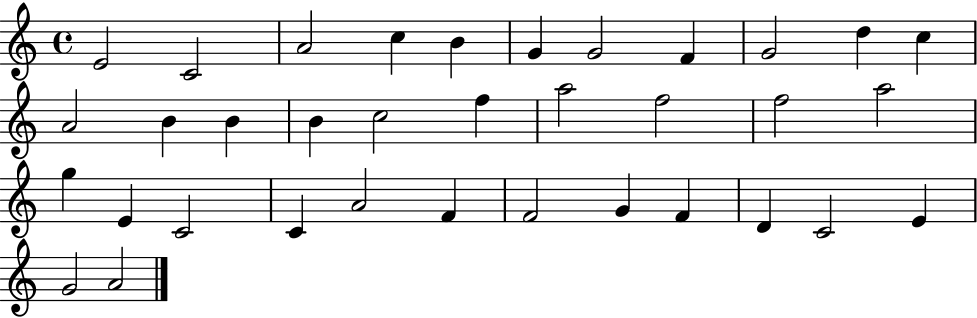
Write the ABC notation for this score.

X:1
T:
M:C
L:1/8
K:C
E4 C4 | A4 c2 B2 | G2 G4 F2 | G4 d2 c2 |
A4 B2 B2 | B2 c4 f2 | a4 f4 | f4 a4 |
g2 E2 C4 | C2 A4 F2 | F4 G2 F2 | D2 C4 E2 |
G4 A4 |]